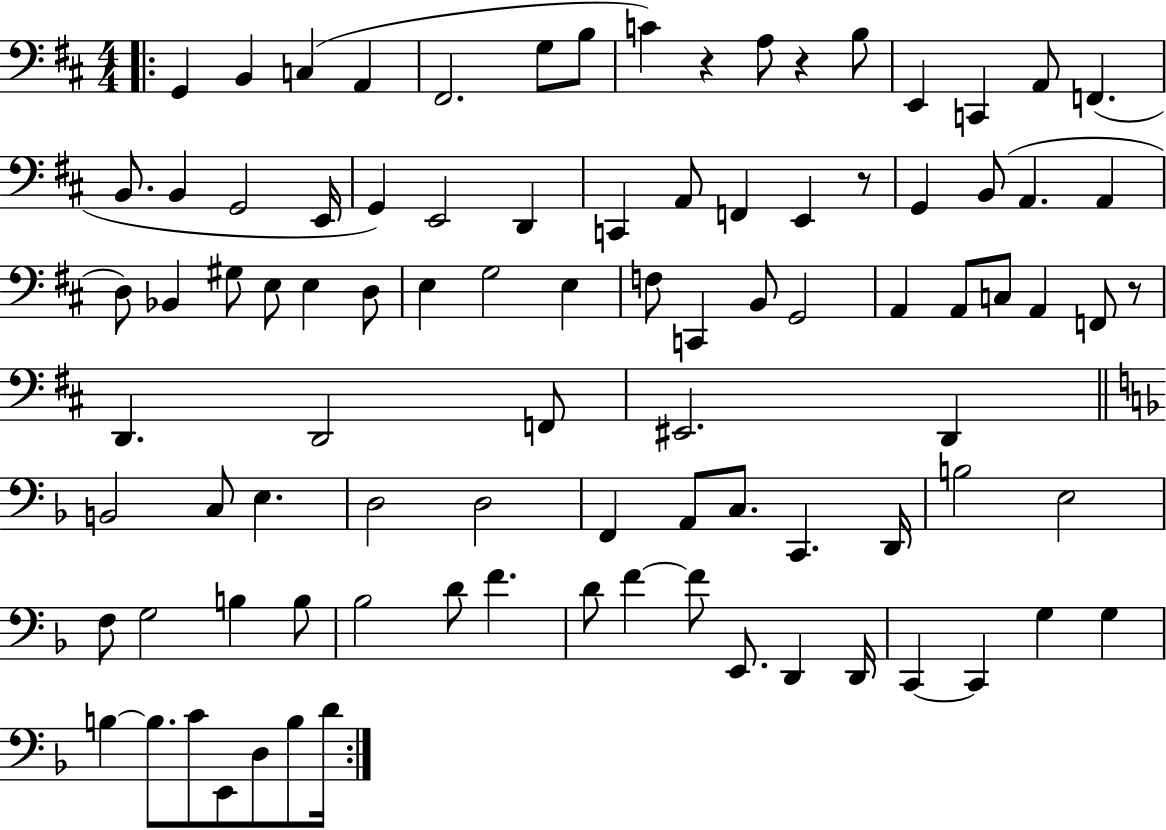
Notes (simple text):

G2/q B2/q C3/q A2/q F#2/h. G3/e B3/e C4/q R/q A3/e R/q B3/e E2/q C2/q A2/e F2/q. B2/e. B2/q G2/h E2/s G2/q E2/h D2/q C2/q A2/e F2/q E2/q R/e G2/q B2/e A2/q. A2/q D3/e Bb2/q G#3/e E3/e E3/q D3/e E3/q G3/h E3/q F3/e C2/q B2/e G2/h A2/q A2/e C3/e A2/q F2/e R/e D2/q. D2/h F2/e E#2/h. D2/q B2/h C3/e E3/q. D3/h D3/h F2/q A2/e C3/e. C2/q. D2/s B3/h E3/h F3/e G3/h B3/q B3/e Bb3/h D4/e F4/q. D4/e F4/q F4/e E2/e. D2/q D2/s C2/q C2/q G3/q G3/q B3/q B3/e. C4/e E2/e D3/e B3/e D4/s